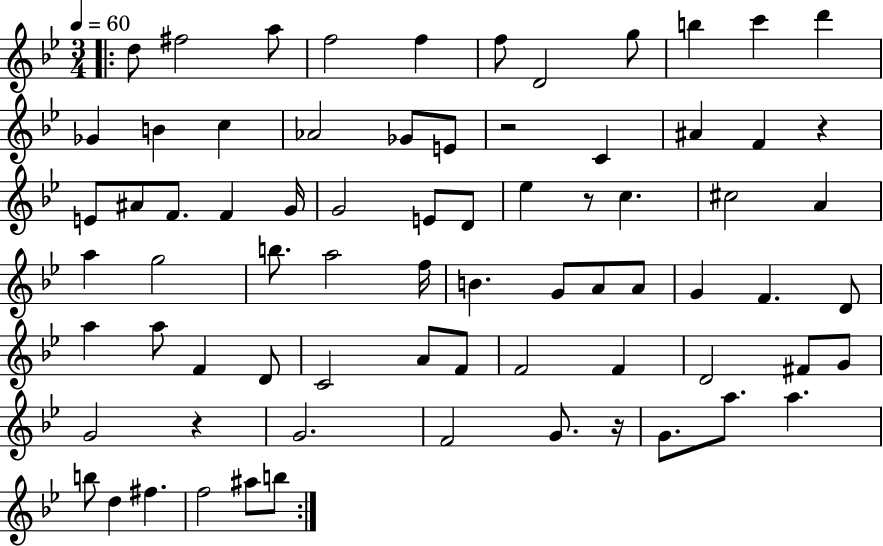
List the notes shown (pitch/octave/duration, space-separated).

D5/e F#5/h A5/e F5/h F5/q F5/e D4/h G5/e B5/q C6/q D6/q Gb4/q B4/q C5/q Ab4/h Gb4/e E4/e R/h C4/q A#4/q F4/q R/q E4/e A#4/e F4/e. F4/q G4/s G4/h E4/e D4/e Eb5/q R/e C5/q. C#5/h A4/q A5/q G5/h B5/e. A5/h F5/s B4/q. G4/e A4/e A4/e G4/q F4/q. D4/e A5/q A5/e F4/q D4/e C4/h A4/e F4/e F4/h F4/q D4/h F#4/e G4/e G4/h R/q G4/h. F4/h G4/e. R/s G4/e. A5/e. A5/q. B5/e D5/q F#5/q. F5/h A#5/e B5/e